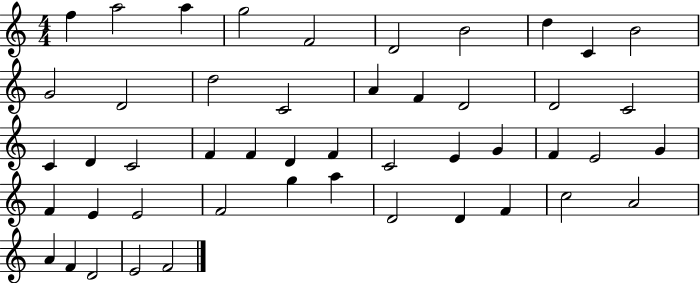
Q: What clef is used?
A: treble